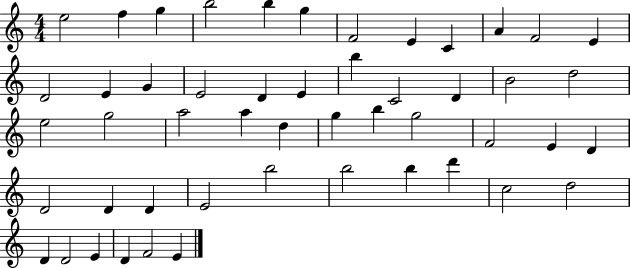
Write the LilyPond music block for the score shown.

{
  \clef treble
  \numericTimeSignature
  \time 4/4
  \key c \major
  e''2 f''4 g''4 | b''2 b''4 g''4 | f'2 e'4 c'4 | a'4 f'2 e'4 | \break d'2 e'4 g'4 | e'2 d'4 e'4 | b''4 c'2 d'4 | b'2 d''2 | \break e''2 g''2 | a''2 a''4 d''4 | g''4 b''4 g''2 | f'2 e'4 d'4 | \break d'2 d'4 d'4 | e'2 b''2 | b''2 b''4 d'''4 | c''2 d''2 | \break d'4 d'2 e'4 | d'4 f'2 e'4 | \bar "|."
}